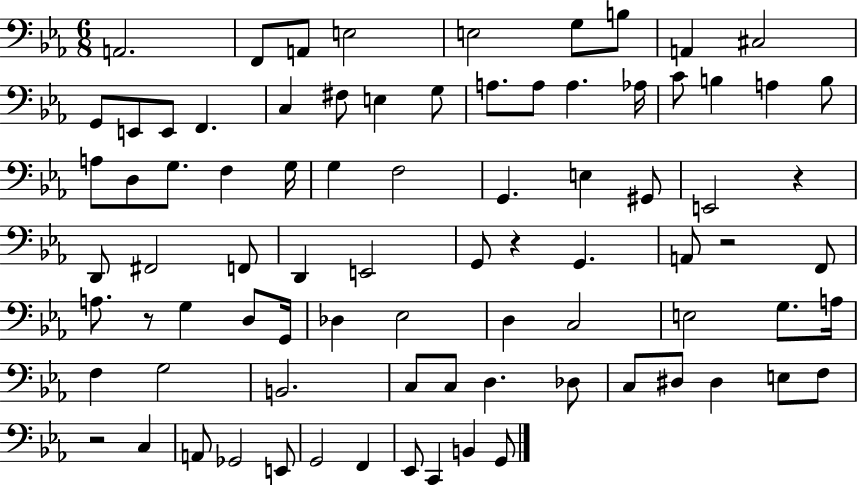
{
  \clef bass
  \numericTimeSignature
  \time 6/8
  \key ees \major
  a,2. | f,8 a,8 e2 | e2 g8 b8 | a,4 cis2 | \break g,8 e,8 e,8 f,4. | c4 fis8 e4 g8 | a8. a8 a4. aes16 | c'8 b4 a4 b8 | \break a8 d8 g8. f4 g16 | g4 f2 | g,4. e4 gis,8 | e,2 r4 | \break d,8 fis,2 f,8 | d,4 e,2 | g,8 r4 g,4. | a,8 r2 f,8 | \break a8. r8 g4 d8 g,16 | des4 ees2 | d4 c2 | e2 g8. a16 | \break f4 g2 | b,2. | c8 c8 d4. des8 | c8 dis8 dis4 e8 f8 | \break r2 c4 | a,8 ges,2 e,8 | g,2 f,4 | ees,8 c,4 b,4 g,8 | \break \bar "|."
}